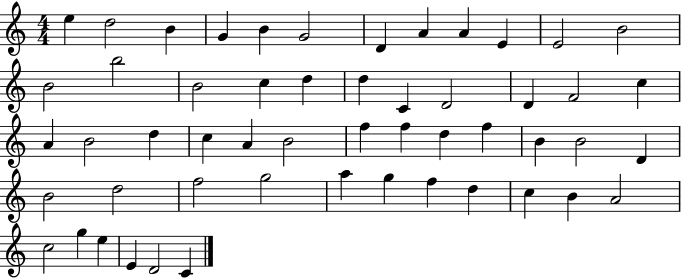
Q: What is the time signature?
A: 4/4